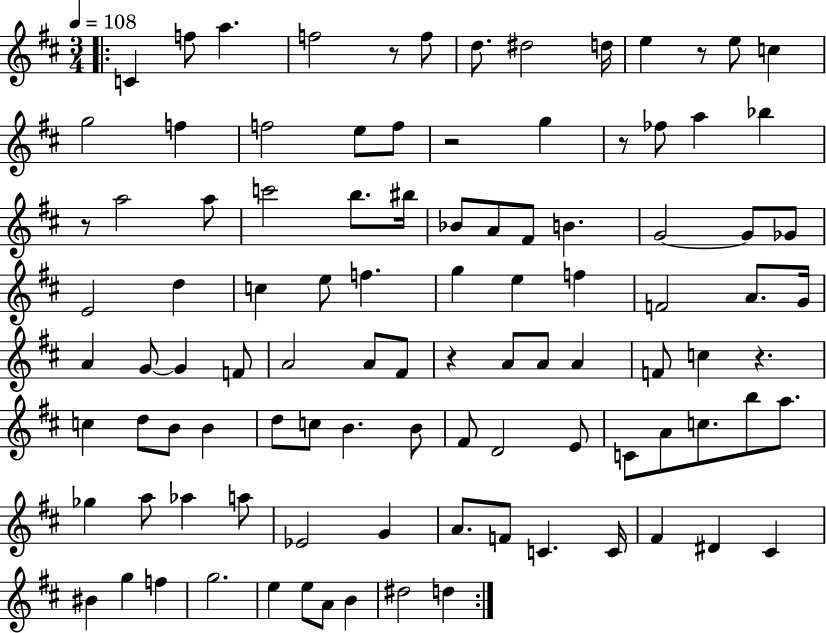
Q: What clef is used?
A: treble